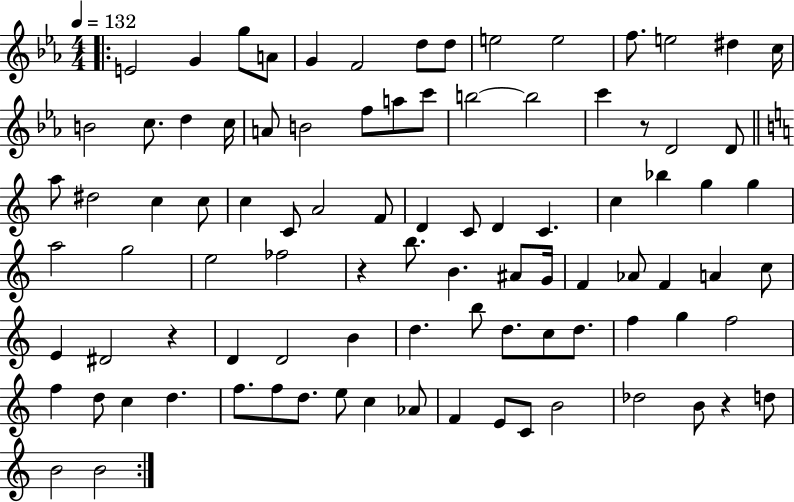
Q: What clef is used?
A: treble